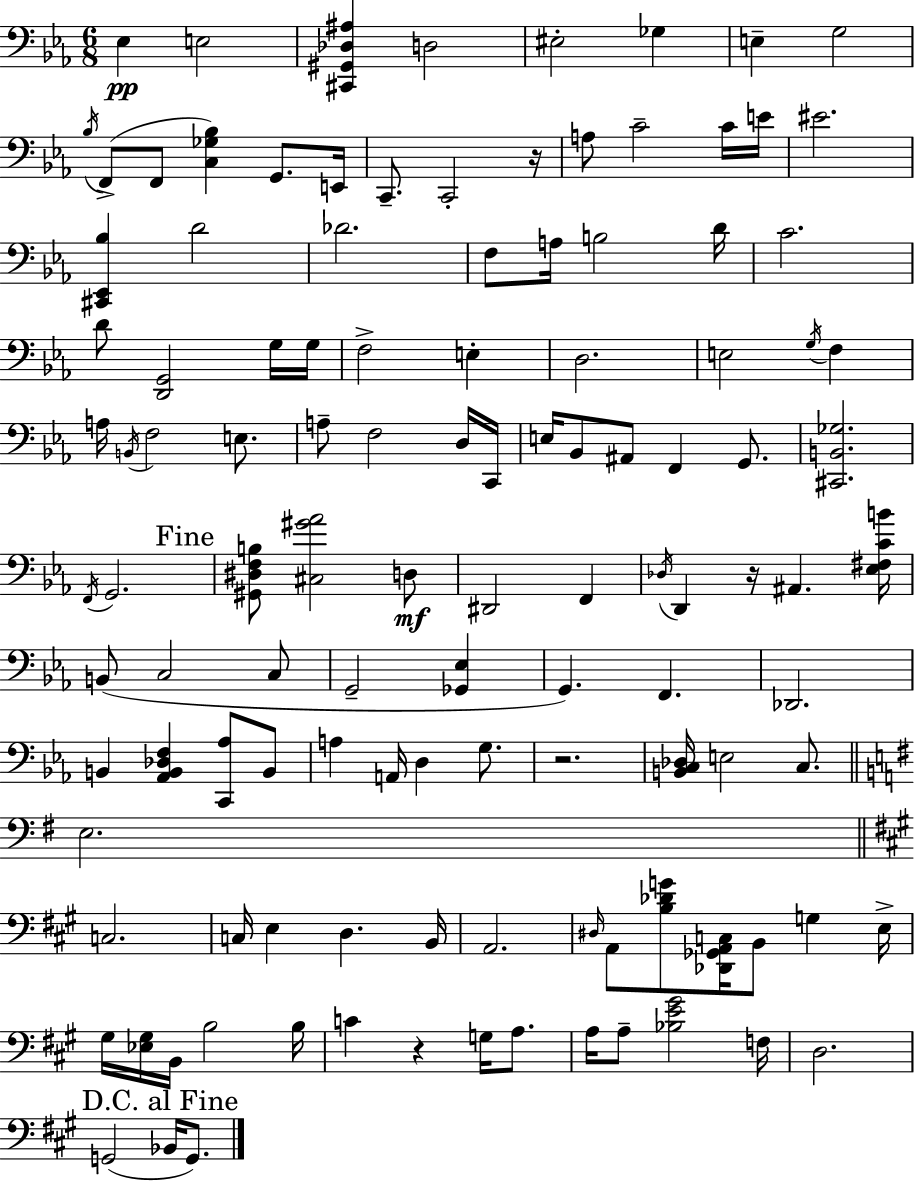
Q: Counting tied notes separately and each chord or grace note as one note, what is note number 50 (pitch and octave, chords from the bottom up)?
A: A#2